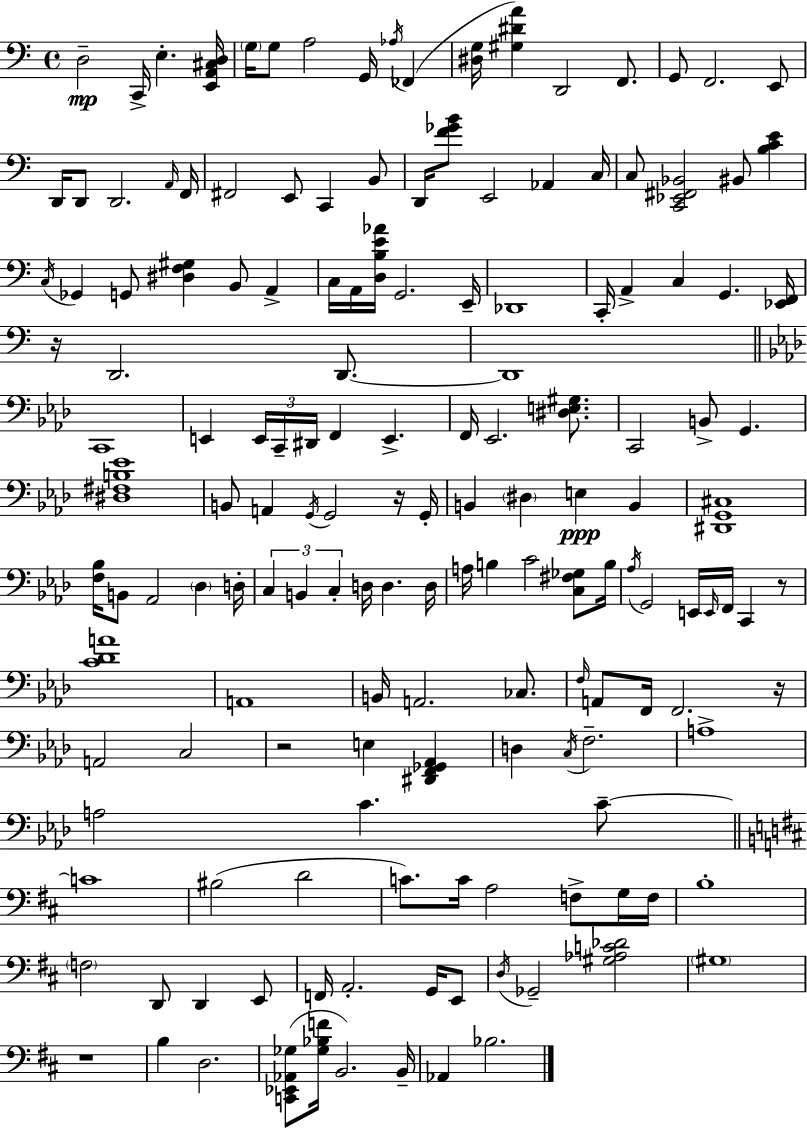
D3/h C2/s E3/q. [E2,A2,C#3,D3]/s G3/s G3/e A3/h G2/s {Ab3/s} Fb2/q [D#3,G3]/s [G#3,D#4,A4]/q D2/h F2/e. G2/e F2/h. E2/e D2/s D2/e D2/h. {A2/s} F2/s F#2/h E2/e C2/q B2/e D2/s [F4,Gb4,B4]/e E2/h Ab2/q C3/s C3/e [C2,Eb2,F#2,Bb2]/h B#2/e [B3,C4,E4]/q {C3/s} Gb2/q G2/e [D#3,F3,G#3]/q B2/e A2/q C3/s A2/s [D3,B3,E4,Ab4]/s G2/h. E2/s Db2/w C2/s A2/q C3/q G2/q. [Eb2,F2]/s R/s D2/h. D2/e. D2/w C2/w E2/q 3(E2/s C2/s D#2/s) F2/q E2/q. F2/s Eb2/h. [D#3,E3,G#3]/e. C2/h B2/e G2/q. [D#3,F#3,B3,Eb4]/w B2/e A2/q {G2/s} G2/h R/s G2/s B2/q D#3/q E3/q B2/q [D#2,G2,C#3]/w [F3,Bb3]/s B2/e Ab2/h Db3/q D3/s 3(C3/q B2/q C3/q) D3/s D3/q. D3/s A3/s B3/q C4/h [C3,F#3,Gb3]/e B3/s {Ab3/s} G2/h E2/s {E2/s} F2/s C2/q R/e [C4,Db4,A4]/w A2/w B2/s A2/h. Cb3/e. {F3/s} A2/e F2/s F2/h. R/s A2/h C3/h R/h E3/q [D#2,F2,Gb2,Ab2]/q D3/q {C3/s} F3/h. A3/w A3/h C4/q. C4/e C4/w B#3/h D4/h C4/e. C4/s A3/h F3/e G3/s F3/s B3/w F3/h D2/e D2/q E2/e F2/s A2/h. G2/s E2/e {D3/s} Gb2/h [G#3,Ab3,C4,Db4]/h G#3/w R/w B3/q D3/h. [C2,Eb2,Ab2,Gb3]/e [Gb3,Bb3,F4]/s B2/h. B2/s Ab2/q Bb3/h.